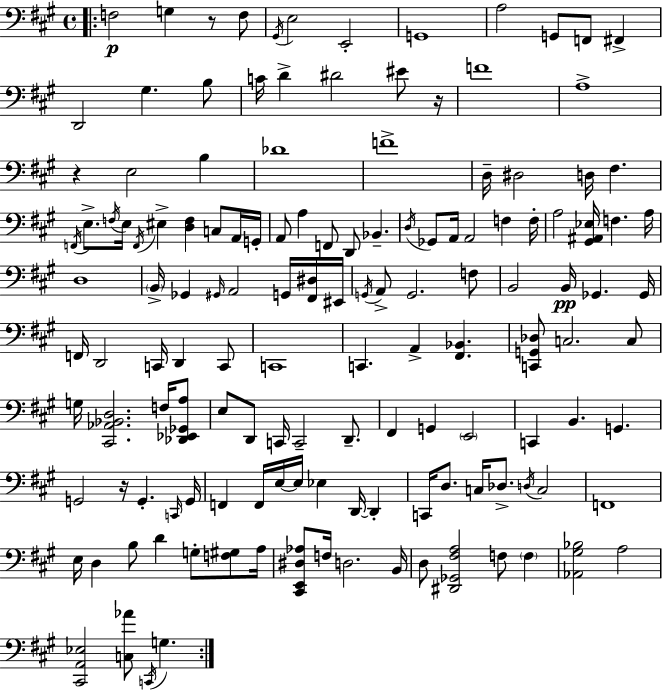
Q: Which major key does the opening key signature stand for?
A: A major